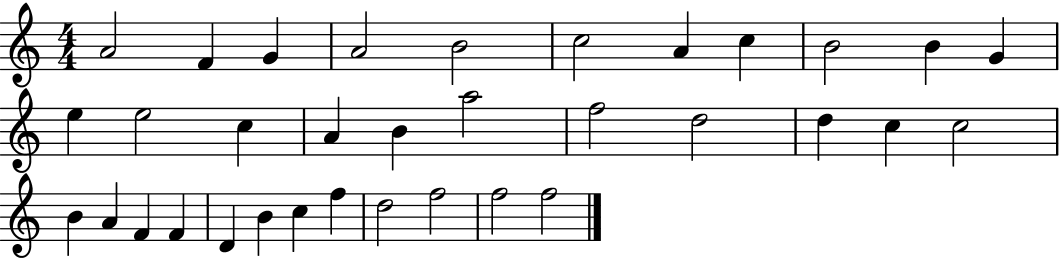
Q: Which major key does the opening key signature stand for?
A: C major